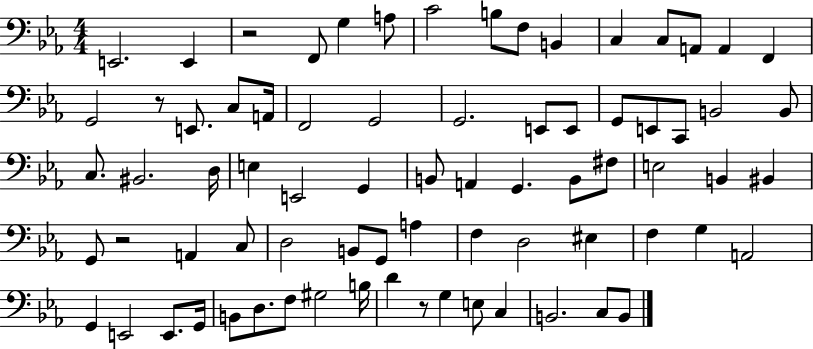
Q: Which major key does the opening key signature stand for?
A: Eb major